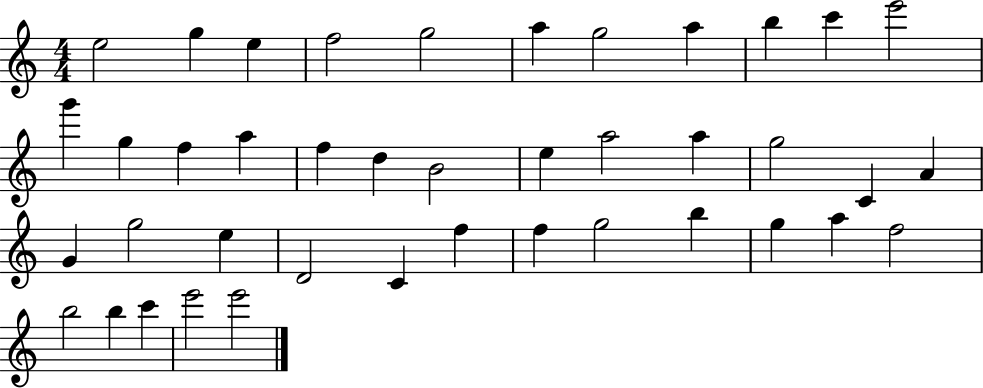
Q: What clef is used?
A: treble